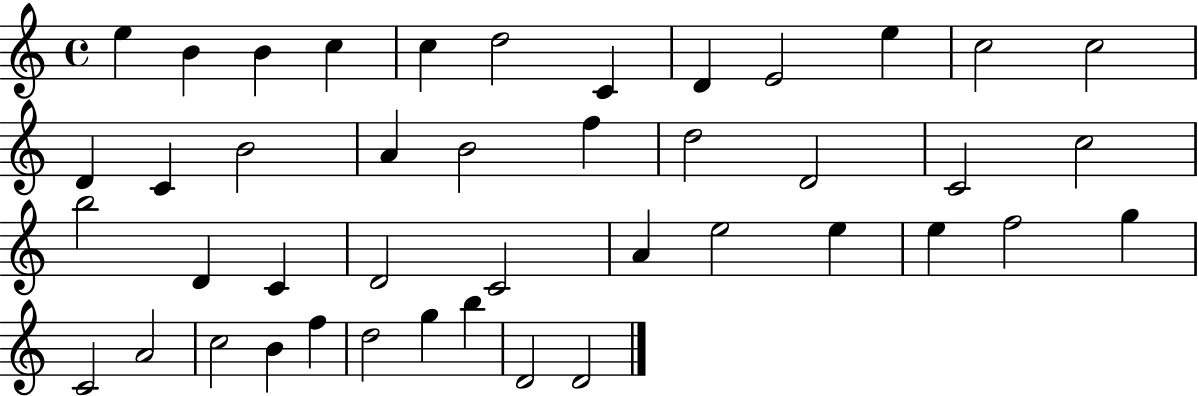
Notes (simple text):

E5/q B4/q B4/q C5/q C5/q D5/h C4/q D4/q E4/h E5/q C5/h C5/h D4/q C4/q B4/h A4/q B4/h F5/q D5/h D4/h C4/h C5/h B5/h D4/q C4/q D4/h C4/h A4/q E5/h E5/q E5/q F5/h G5/q C4/h A4/h C5/h B4/q F5/q D5/h G5/q B5/q D4/h D4/h